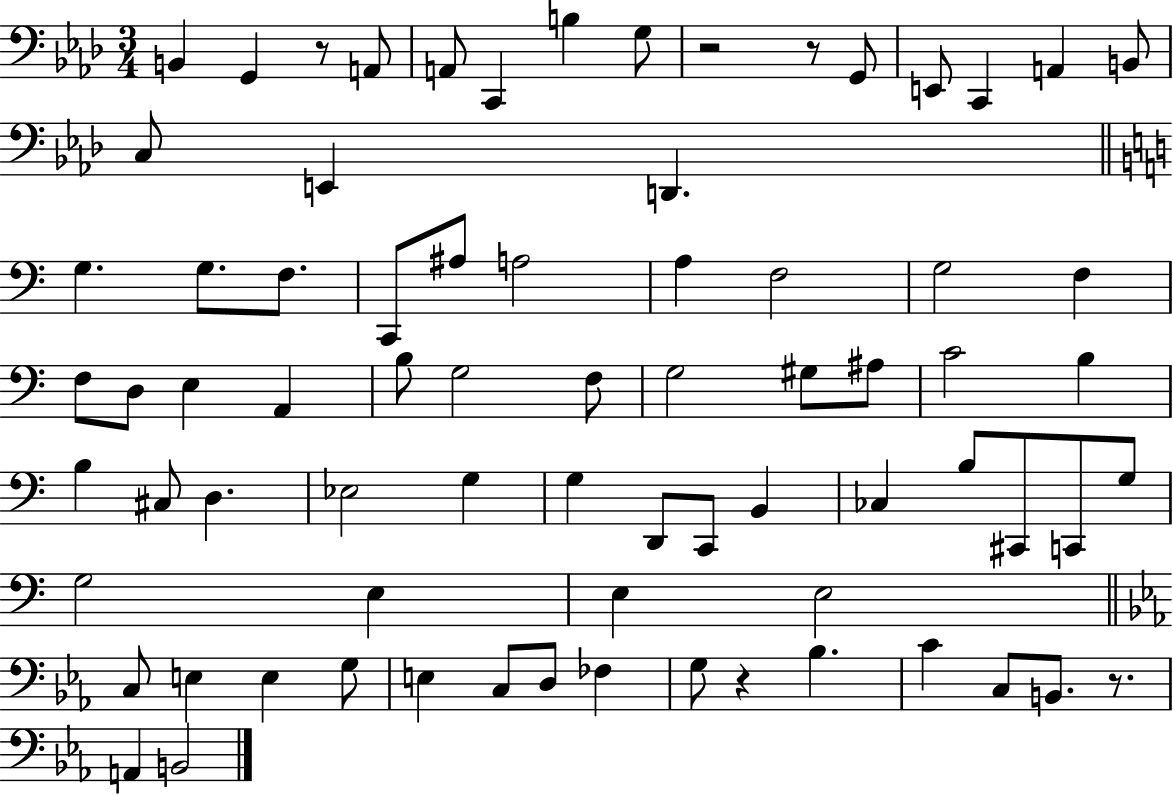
{
  \clef bass
  \numericTimeSignature
  \time 3/4
  \key aes \major
  b,4 g,4 r8 a,8 | a,8 c,4 b4 g8 | r2 r8 g,8 | e,8 c,4 a,4 b,8 | \break c8 e,4 d,4. | \bar "||" \break \key c \major g4. g8. f8. | c,8 ais8 a2 | a4 f2 | g2 f4 | \break f8 d8 e4 a,4 | b8 g2 f8 | g2 gis8 ais8 | c'2 b4 | \break b4 cis8 d4. | ees2 g4 | g4 d,8 c,8 b,4 | ces4 b8 cis,8 c,8 g8 | \break g2 e4 | e4 e2 | \bar "||" \break \key ees \major c8 e4 e4 g8 | e4 c8 d8 fes4 | g8 r4 bes4. | c'4 c8 b,8. r8. | \break a,4 b,2 | \bar "|."
}